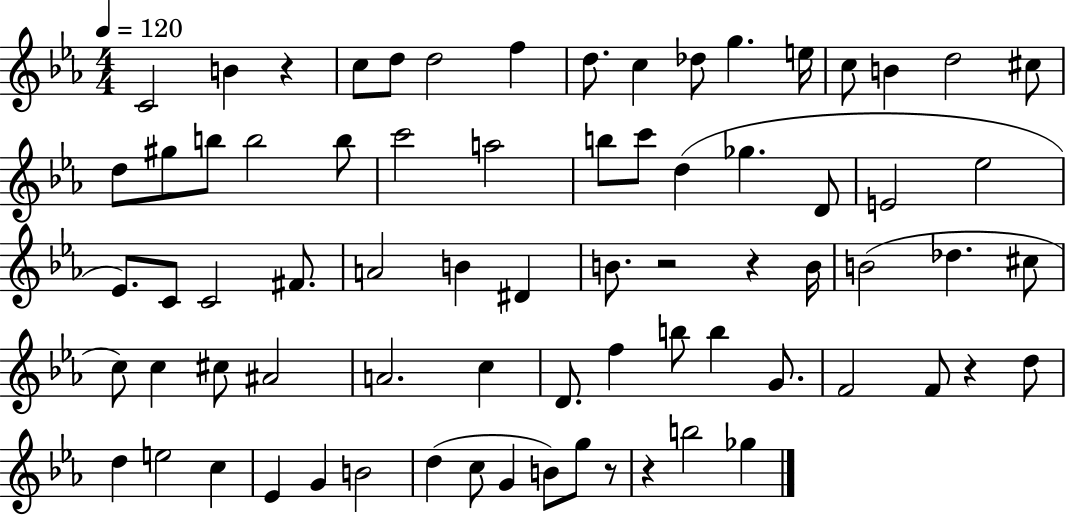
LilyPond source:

{
  \clef treble
  \numericTimeSignature
  \time 4/4
  \key ees \major
  \tempo 4 = 120
  c'2 b'4 r4 | c''8 d''8 d''2 f''4 | d''8. c''4 des''8 g''4. e''16 | c''8 b'4 d''2 cis''8 | \break d''8 gis''8 b''8 b''2 b''8 | c'''2 a''2 | b''8 c'''8 d''4( ges''4. d'8 | e'2 ees''2 | \break ees'8.) c'8 c'2 fis'8. | a'2 b'4 dis'4 | b'8. r2 r4 b'16 | b'2( des''4. cis''8 | \break c''8) c''4 cis''8 ais'2 | a'2. c''4 | d'8. f''4 b''8 b''4 g'8. | f'2 f'8 r4 d''8 | \break d''4 e''2 c''4 | ees'4 g'4 b'2 | d''4( c''8 g'4 b'8) g''8 r8 | r4 b''2 ges''4 | \break \bar "|."
}